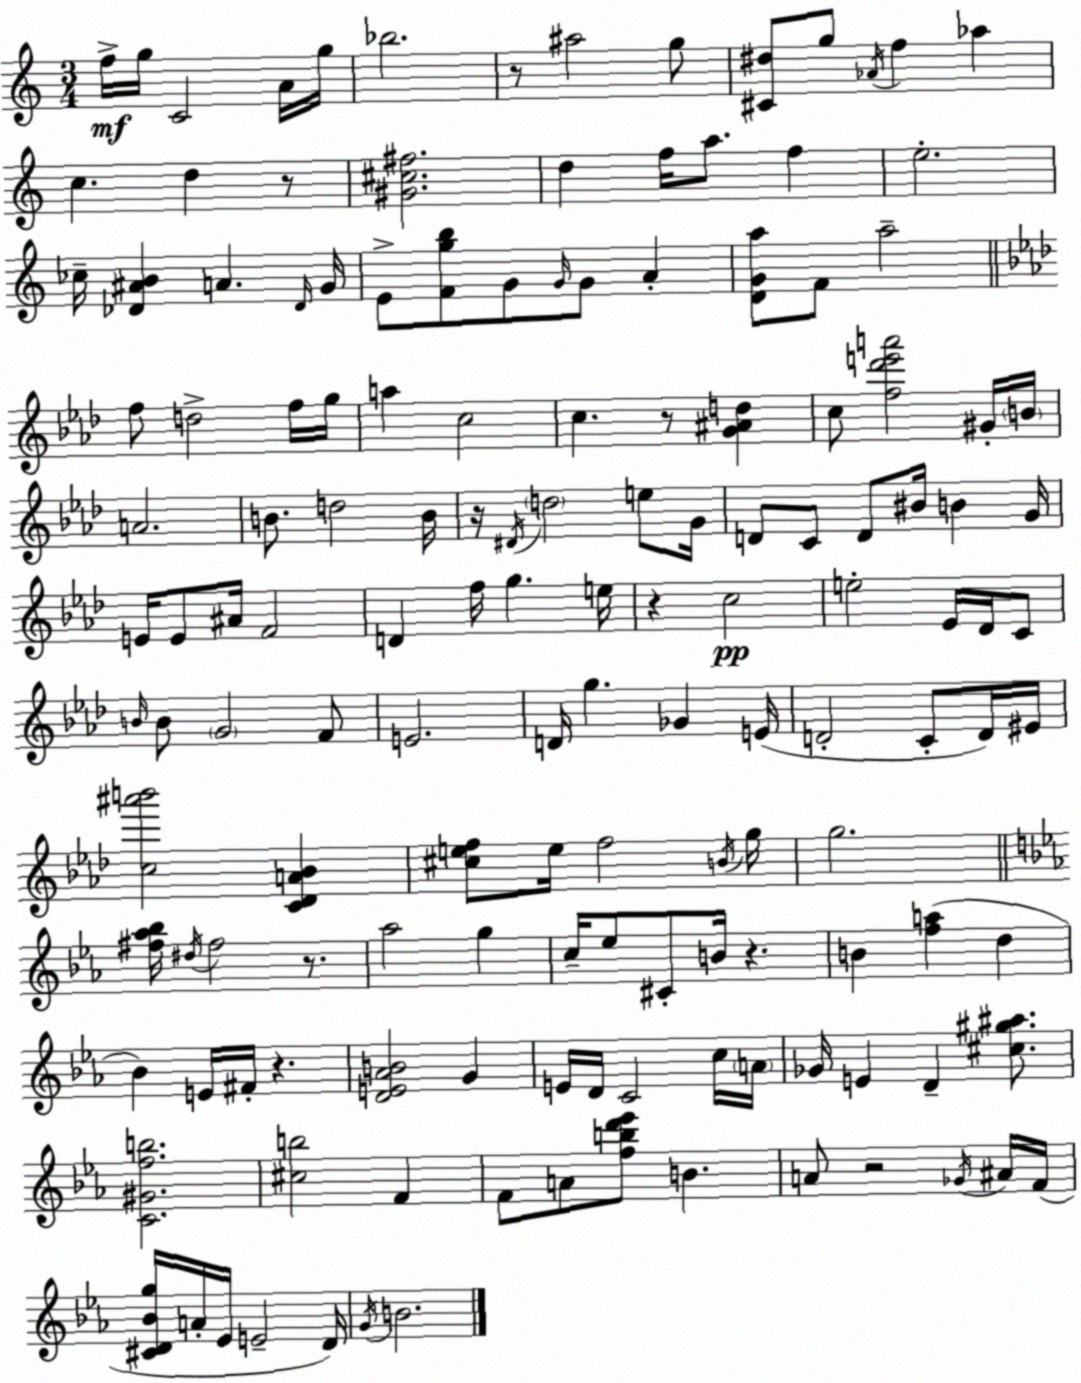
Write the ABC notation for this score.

X:1
T:
M:3/4
L:1/8
K:C
!mf!!accent!f/2 g/2 C4 A/2 g/2 | _b6 | z ^a4 g | [^C^d] g {/_A/2} f2 _a2 |
c3 d2 z | [^G^c^f]6 | d2 f/2 a3/2 f2 | .e6 |
!tenuto!_c/2 [_D^AB]2 =A3 {_D/2} G/2 | !accent!E [Fgb] G {G/2} G .A2 | [DGa] F !tenuto!a4 ||
K:Fm
f !accent!=d4 f/2 g/2 | =a2 c4 | c3 z [G^A=d]2 | c [fd'=e'=a']4 .^G/2 =B/2 |
=A6 | =B3/2 =d4 =B/2 | z/2 {/^D/2} =d4 =e G/2 | =D C =D ^B/2 =B2 G/2 |
=E/2 =E ^A/2 F4 | =D2 f/2 g3 =e/2 | z2 !pp!c4 | .=e4 _E/2 D/2 C |
{=B/2} =B G4 F | =E6 | =D/2 g3 _G2 (=E/2 | .=D4 .C =D/2) ^E/2 |
[c^a'=b']4 [CD=A_B]2 | [^c=ef] =e/2 f4 {/=B/2} g/2 | g6 ||
K:Eb
[^fab]/2 {/^d/2} ^f4 z3/2 | a4 g2 | !tenuto!c/2 e .^C =B/2 z3 | =B2 ([f=a]2 d2 |
B2) =E/2 .^F/2 z3 | [D=EA=B]4 G2 | =E/2 D/2 C4 c/2 =A/2 | _G/2 =E2 !tenuto!D2 [^c^g^a]3/2 |
[C^Gf=b]6 | [^c=b]4 F2 | F =A [f=bd'e'] =B3 | =A z4 {/_G/2} ^A/2 (F/2 |
[^CDBg]/2 .=A/2 E/2 !tenuto!=E4 D/2) | {/G/2} =B6 |]